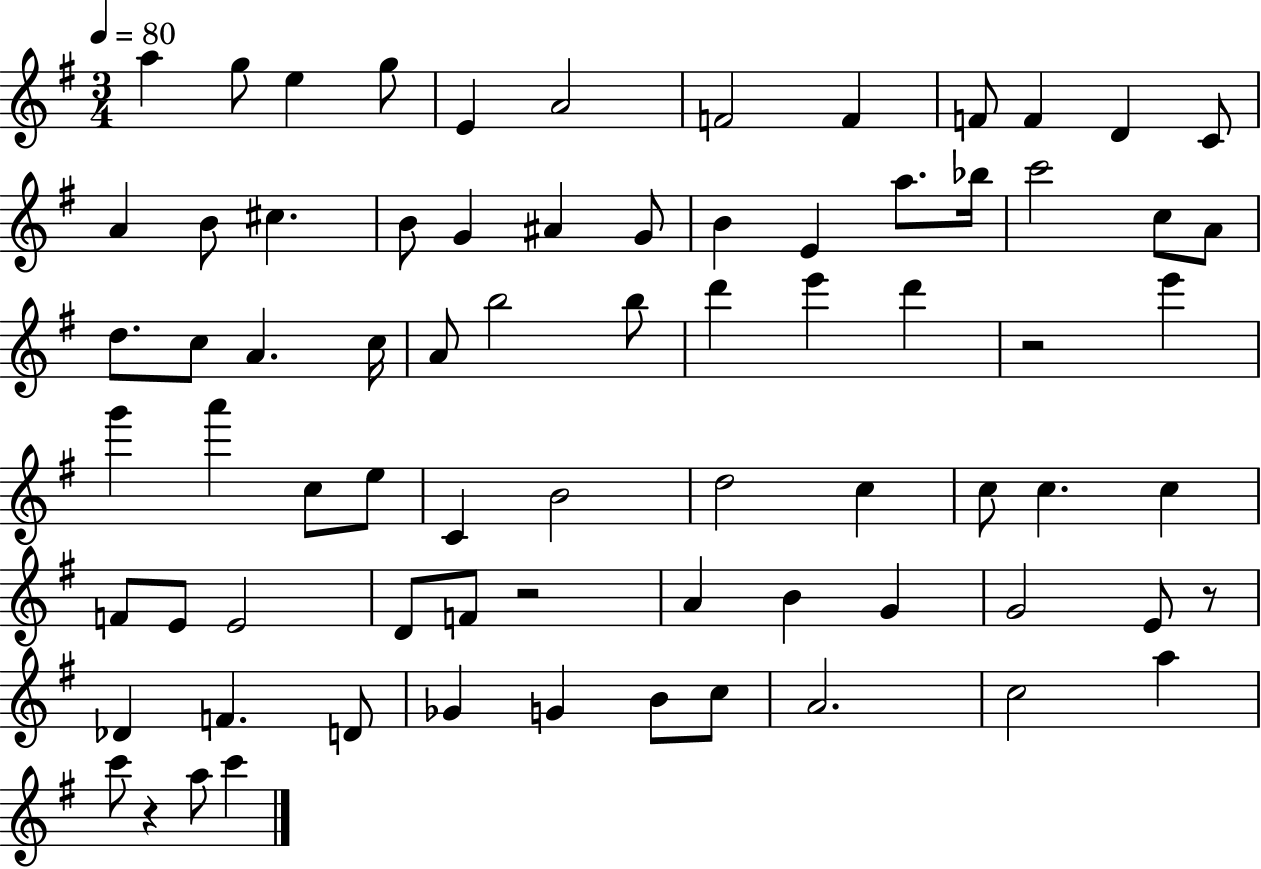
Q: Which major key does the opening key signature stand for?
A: G major